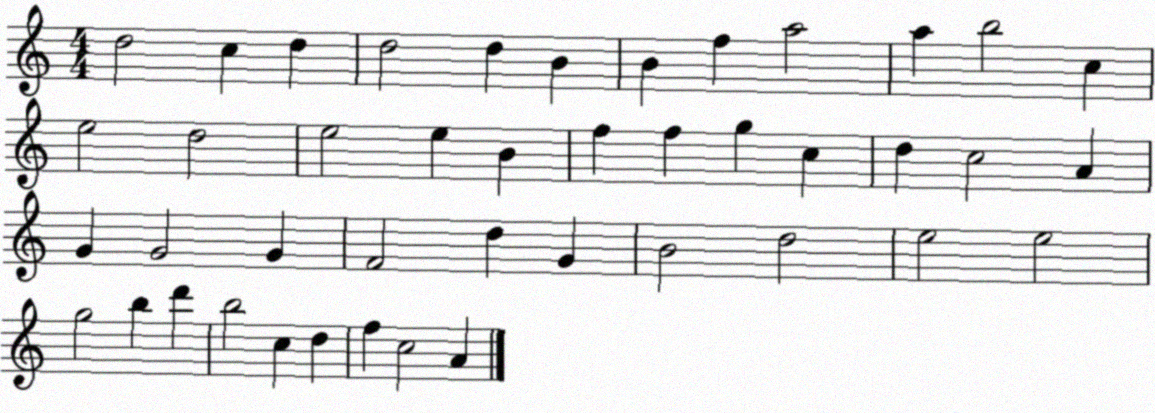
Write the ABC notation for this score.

X:1
T:
M:4/4
L:1/8
K:C
d4 c2 d2 | d4 d2 B2 | B2 f2 a4 | a2 b4 c2 |
e4 d4 | e4 e2 B2 | f2 f2 g2 c2 | d2 c4 A2 |
G2 G4 G2 | F4 d2 G2 | B4 d4 | e4 e4 |
g4 b2 d'2 | b4 c2 d2 | f2 c4 A2 |]